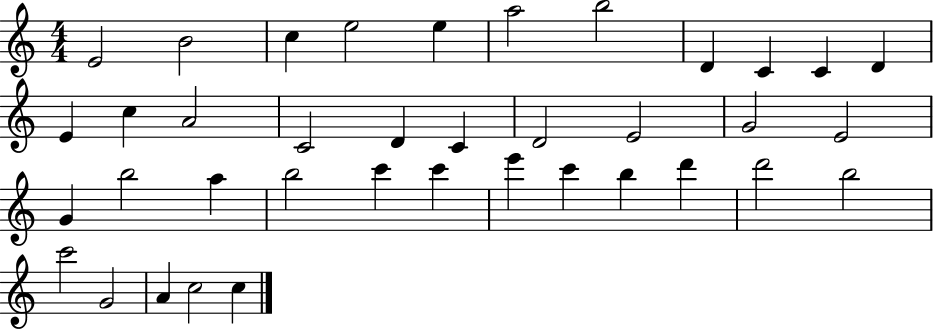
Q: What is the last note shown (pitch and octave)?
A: C5